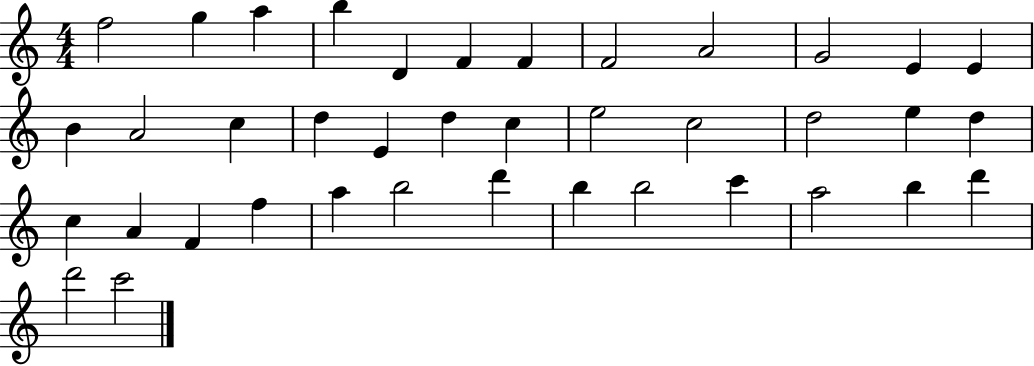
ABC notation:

X:1
T:
M:4/4
L:1/8
K:C
f4 g2 a2 | b2 D2 F2 F2 | F4 A4 | G4 E2 E2 |
B2 A4 c2 | d2 E2 d2 c2 | e4 c4 | d4 e2 d2 |
c2 A2 F2 f2 | a2 b4 d'2 | b2 b4 c'2 | a4 b2 d'2 |
d'4 c'4 |]